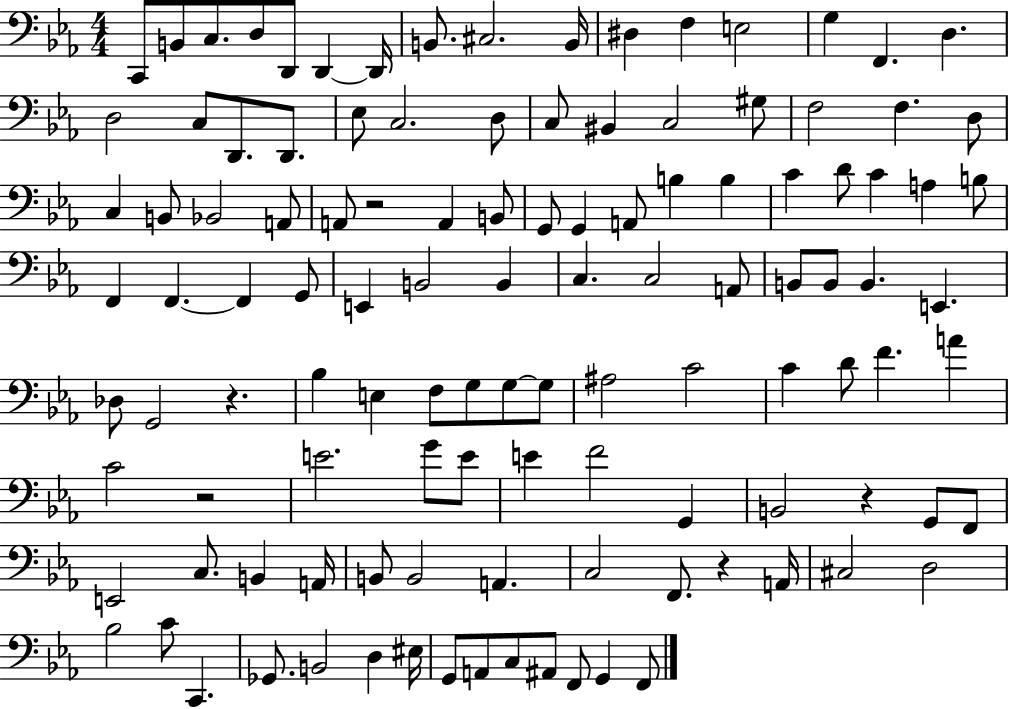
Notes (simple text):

C2/e B2/e C3/e. D3/e D2/e D2/q D2/s B2/e. C#3/h. B2/s D#3/q F3/q E3/h G3/q F2/q. D3/q. D3/h C3/e D2/e. D2/e. Eb3/e C3/h. D3/e C3/e B#2/q C3/h G#3/e F3/h F3/q. D3/e C3/q B2/e Bb2/h A2/e A2/e R/h A2/q B2/e G2/e G2/q A2/e B3/q B3/q C4/q D4/e C4/q A3/q B3/e F2/q F2/q. F2/q G2/e E2/q B2/h B2/q C3/q. C3/h A2/e B2/e B2/e B2/q. E2/q. Db3/e G2/h R/q. Bb3/q E3/q F3/e G3/e G3/e G3/e A#3/h C4/h C4/q D4/e F4/q. A4/q C4/h R/h E4/h. G4/e E4/e E4/q F4/h G2/q B2/h R/q G2/e F2/e E2/h C3/e. B2/q A2/s B2/e B2/h A2/q. C3/h F2/e. R/q A2/s C#3/h D3/h Bb3/h C4/e C2/q. Gb2/e. B2/h D3/q E#3/s G2/e A2/e C3/e A#2/e F2/e G2/q F2/e